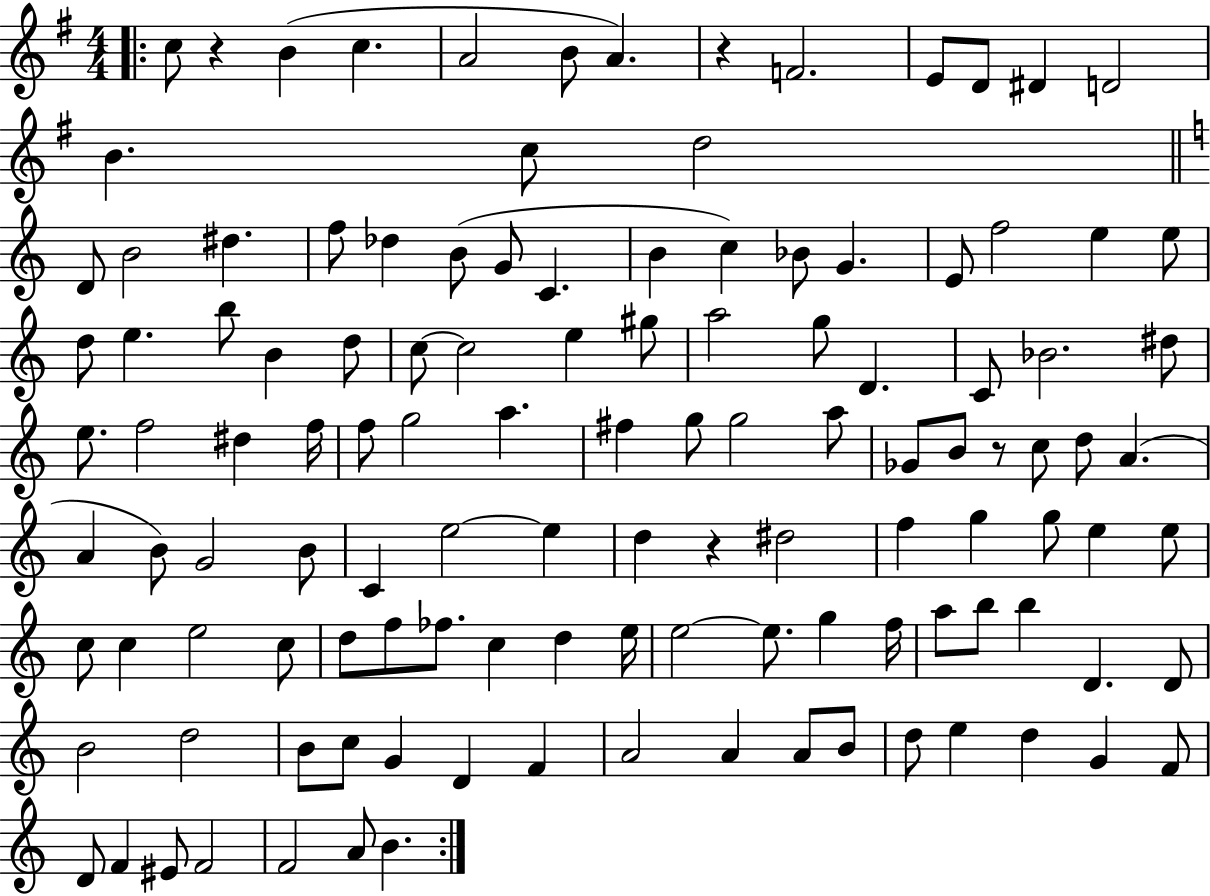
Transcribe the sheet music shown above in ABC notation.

X:1
T:
M:4/4
L:1/8
K:G
|: c z2 (B2 c3 | A4 B A3) | z2 =F6 | E D ^D2 =D4 |
B3 c d4 ||
K:C
D B4 ^d3 | f _d2 (B G C3 | B2 c2) _B G3 | E f4 e2 e |
d e3 b B2 d | c- c4 e2 ^g | a4 g D3 | C _B6 ^d |
e3/2 f4 ^d2 f/2 | f g4 a3 | ^f2 g g4 a | _G B z c d (A3 |
A2 B) G4 B | C2 e4- e2 | d2 z2 ^d4 | f2 g2 g e2 e |
c c2 e4 c | d f _f3/2 c2 d2 e/2 | e4- e3/2 g2 f/2 | a b b2 D3 D |
B4 d4 | B c G2 D2 F2 | A4 A2 A B | d e2 d2 G2 F |
D F2 ^E F4 | F4 A B3 :|